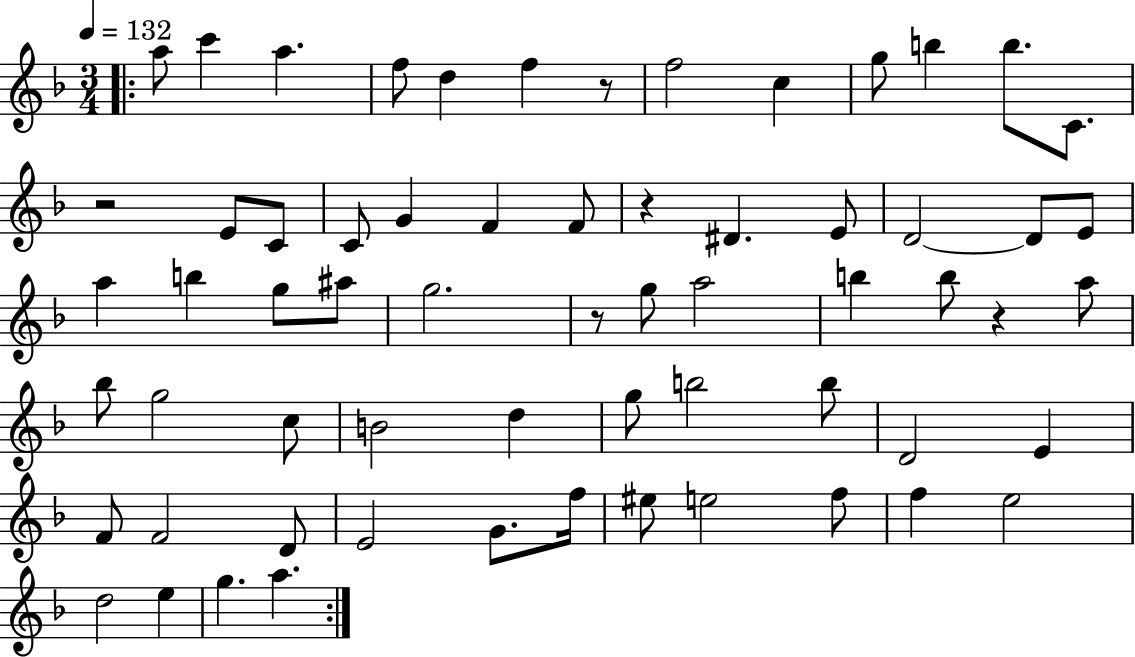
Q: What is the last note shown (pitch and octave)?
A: A5